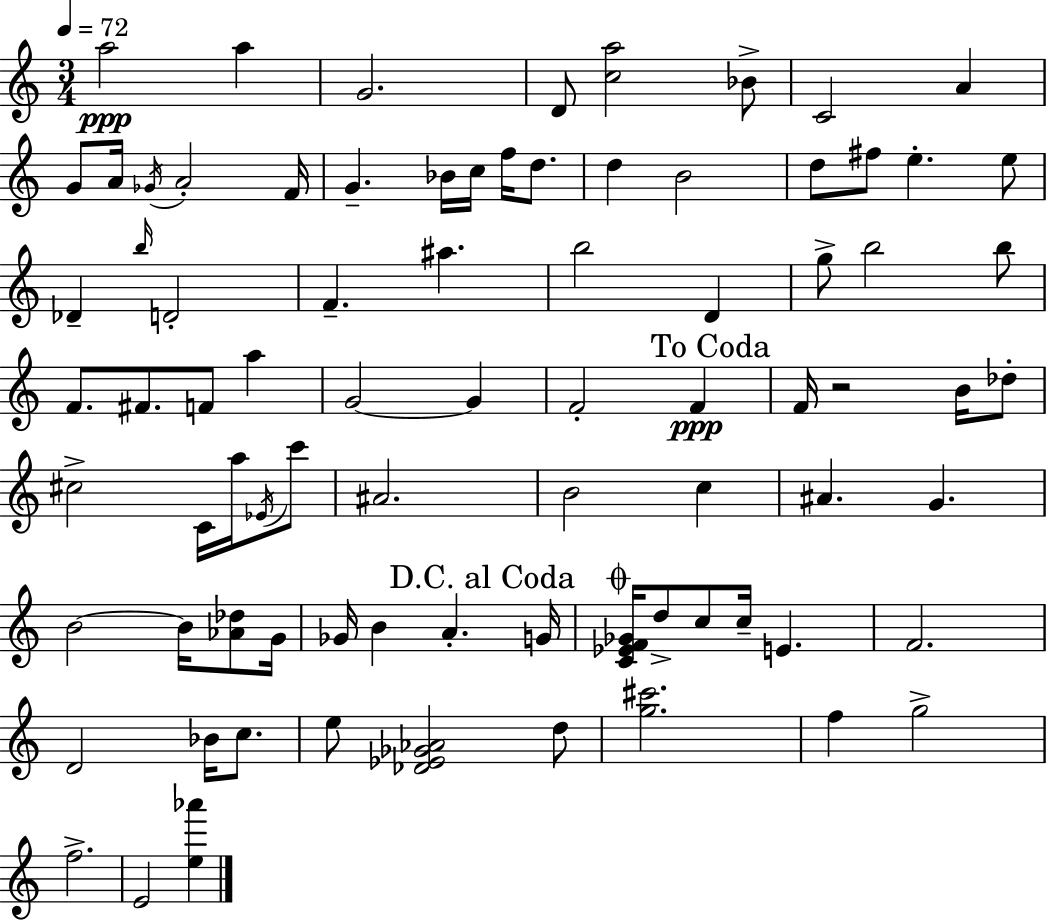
X:1
T:
M:3/4
L:1/8
Q:1/4=72
K:Am
!ppp!a4 a2 | G6 | D [ca]4 !accent!_B | C4 A2 |
G A/2 {/_G/2} .A4 F/2 | !tenuto!G3 _B/2 c/2 f/2 d3/2 | d2 B4 | d ^f .e3 e |
!tenuto!_D2 {b/2} .=D4 | !tenuto!F3 ^a3 | b4 D2 | !accent!g b4 b |
F3/2 ^F3/2 =F a2 | G4- G2 | .F4 !ppp!F2 "^To Coda"| F/2 z4 B/2 ._d |
!accent!^c4 =C/2 a/2 {/_E/2} =c' | ^A6 | B4 c2 | ^A3 G3 |
B4- B/2 [_A_d] G/2 | _G/2 B2 .A3 =G/2 "^D.C. al Coda"| !coda![C_EF_G]/2 !accent!d c !tenuto!c/2 =E3 | F6 |
D4 _B/2 c3/2 | e [_D_E_G_A]4 =d | [g^c']6 | f2 !accent!g4 |
!accent!f6 | E4 [e_a']2 |]